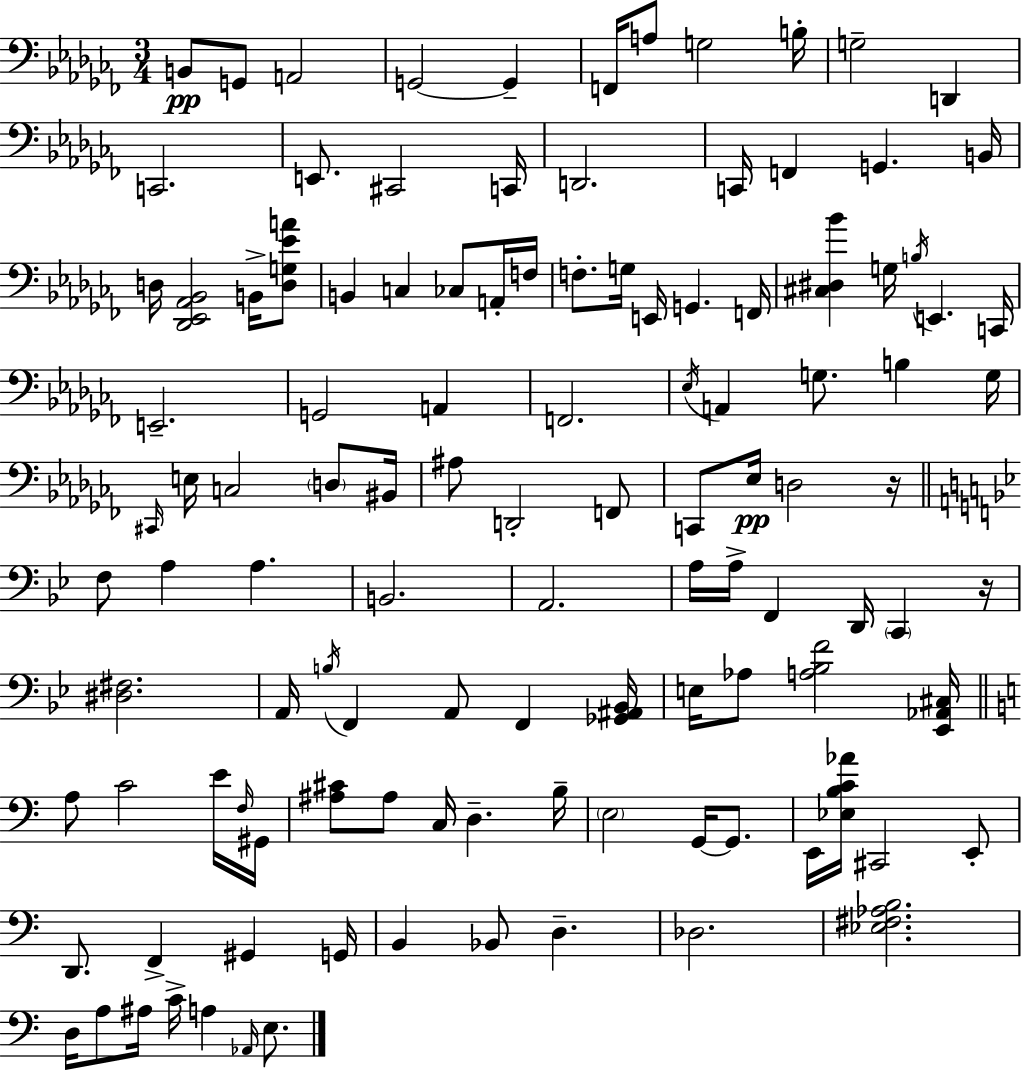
B2/e G2/e A2/h G2/h G2/q F2/s A3/e G3/h B3/s G3/h D2/q C2/h. E2/e. C#2/h C2/s D2/h. C2/s F2/q G2/q. B2/s D3/s [Db2,Eb2,Ab2,Bb2]/h B2/s [D3,G3,Eb4,A4]/e B2/q C3/q Cb3/e A2/s F3/s F3/e. G3/s E2/s G2/q. F2/s [C#3,D#3,Bb4]/q G3/s {B3/s} E2/q. C2/s E2/h. G2/h A2/q F2/h. {Eb3/s} A2/q G3/e. B3/q G3/s {C#2/s} E3/s C3/h D3/e B#2/s A#3/e D2/h F2/e C2/e Eb3/s D3/h R/s F3/e A3/q A3/q. B2/h. A2/h. A3/s A3/s F2/q D2/s C2/q R/s [D#3,F#3]/h. A2/s {B3/s} F2/q A2/e F2/q [Gb2,A#2,Bb2]/s E3/s Ab3/e [A3,Bb3,F4]/h [Eb2,Ab2,C#3]/s A3/e C4/h E4/s {F3/s} G#2/s [A#3,C#4]/e A#3/e C3/s D3/q. B3/s E3/h G2/s G2/e. E2/s [Eb3,B3,C4,Ab4]/s C#2/h E2/e D2/e. F2/q G#2/q G2/s B2/q Bb2/e D3/q. Db3/h. [Eb3,F#3,Ab3,B3]/h. D3/s A3/e A#3/s C4/s A3/q {Ab2/s} E3/e.